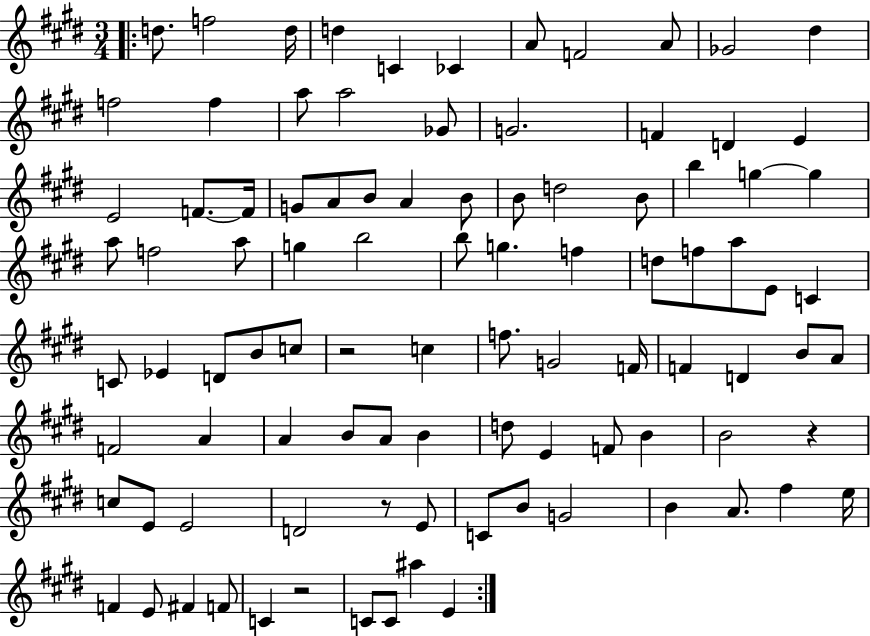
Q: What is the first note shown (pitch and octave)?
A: D5